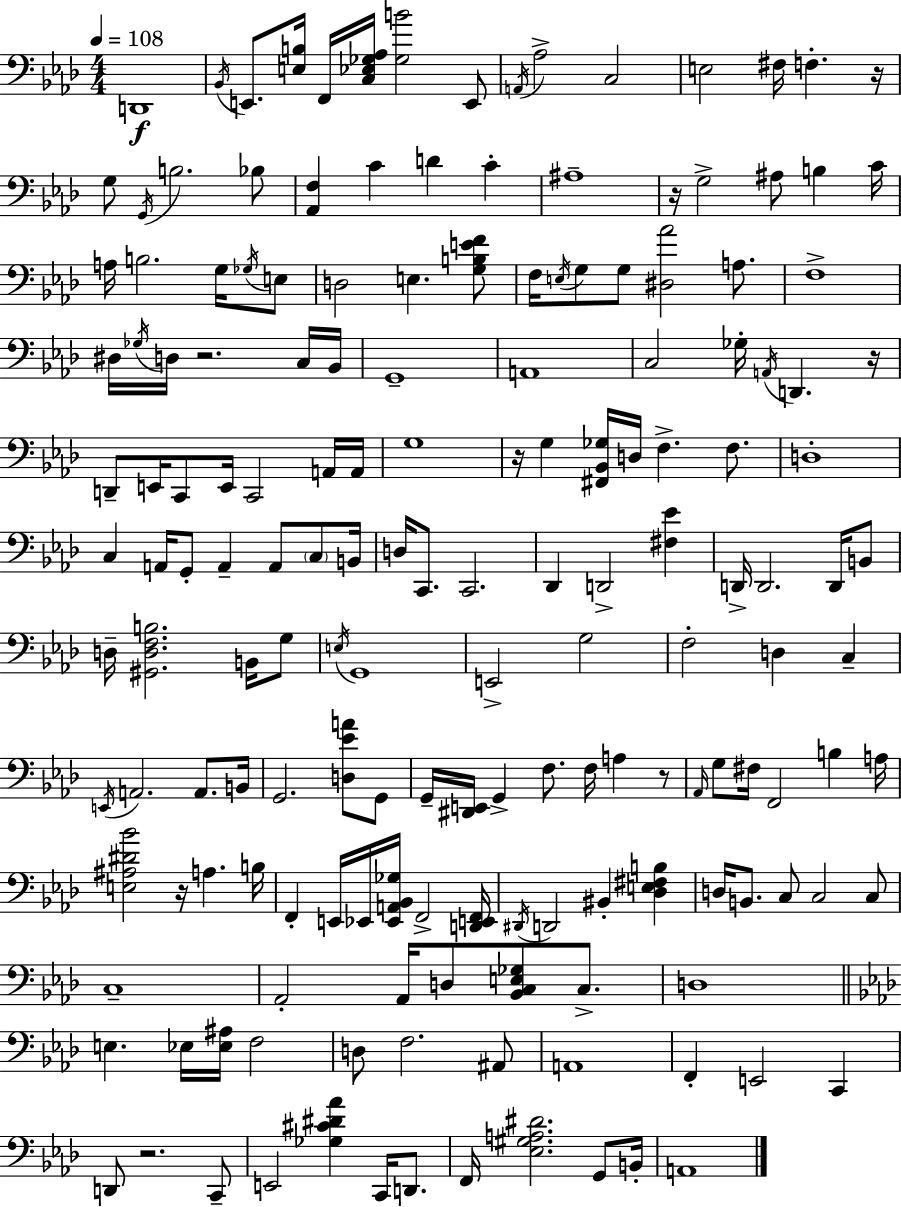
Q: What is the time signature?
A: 4/4